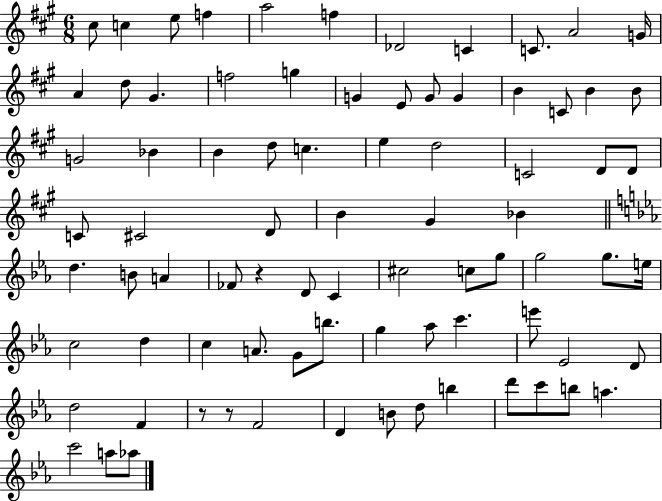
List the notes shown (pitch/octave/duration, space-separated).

C#5/e C5/q E5/e F5/q A5/h F5/q Db4/h C4/q C4/e. A4/h G4/s A4/q D5/e G#4/q. F5/h G5/q G4/q E4/e G4/e G4/q B4/q C4/e B4/q B4/e G4/h Bb4/q B4/q D5/e C5/q. E5/q D5/h C4/h D4/e D4/e C4/e C#4/h D4/e B4/q G#4/q Bb4/q D5/q. B4/e A4/q Fb4/e R/q D4/e C4/q C#5/h C5/e G5/e G5/h G5/e. E5/s C5/h D5/q C5/q A4/e. G4/e B5/e. G5/q Ab5/e C6/q. E6/e Eb4/h D4/e D5/h F4/q R/e R/e F4/h D4/q B4/e D5/e B5/q D6/e C6/e B5/e A5/q. C6/h A5/e Ab5/e